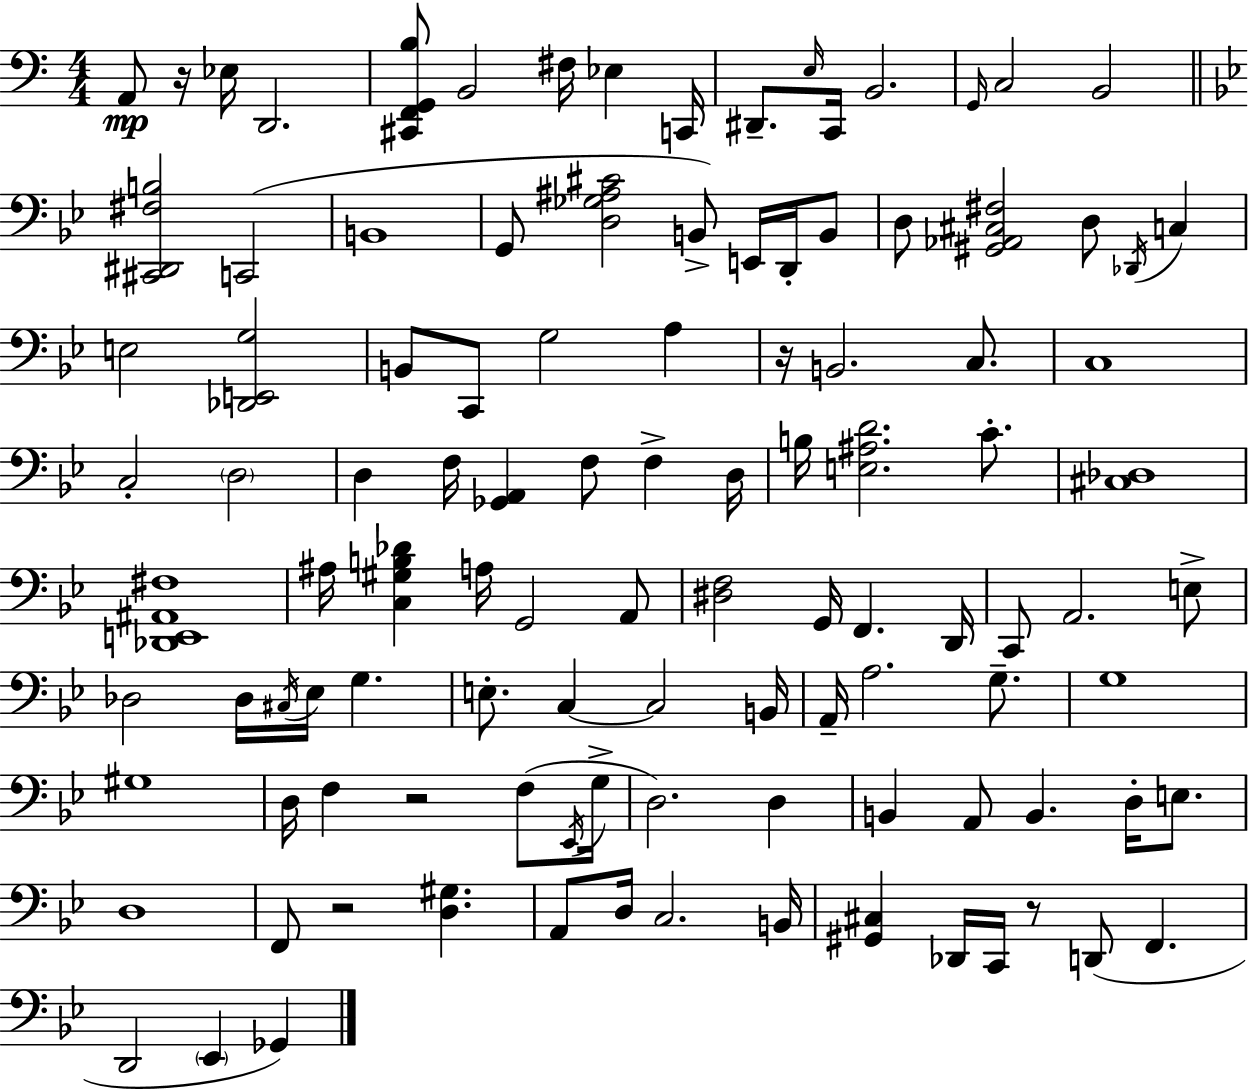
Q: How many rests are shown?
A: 5